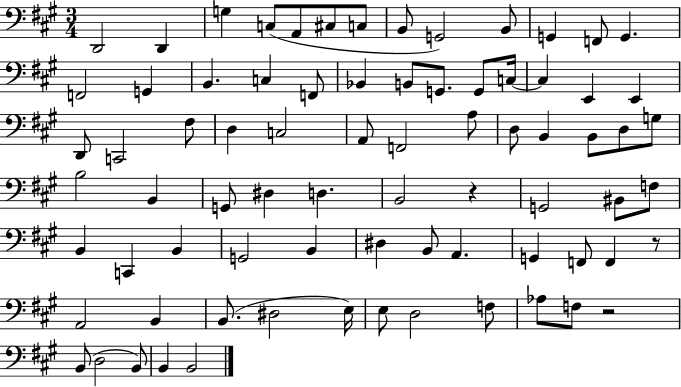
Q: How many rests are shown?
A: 3